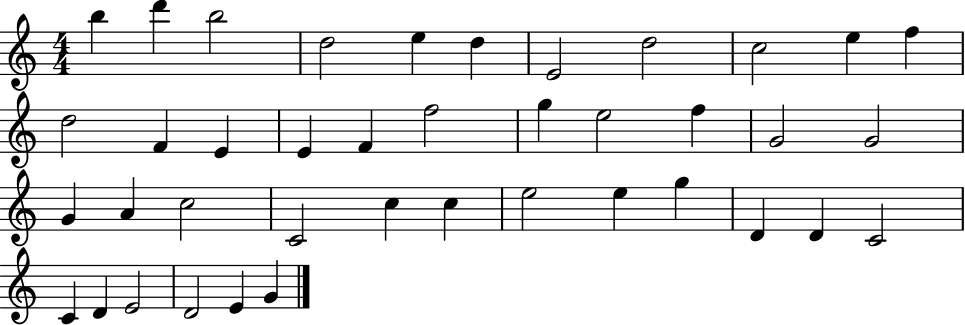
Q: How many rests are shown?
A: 0